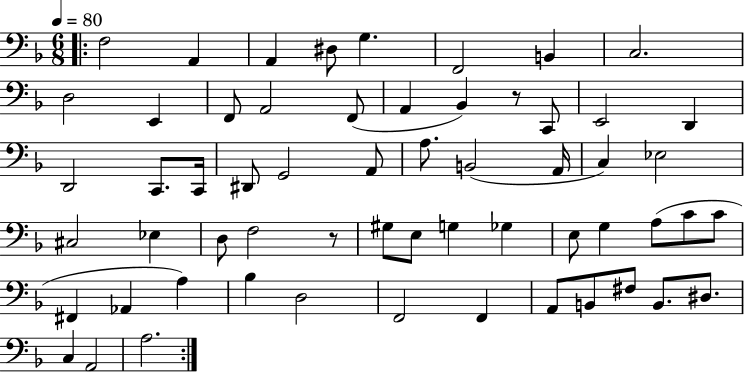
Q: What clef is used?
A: bass